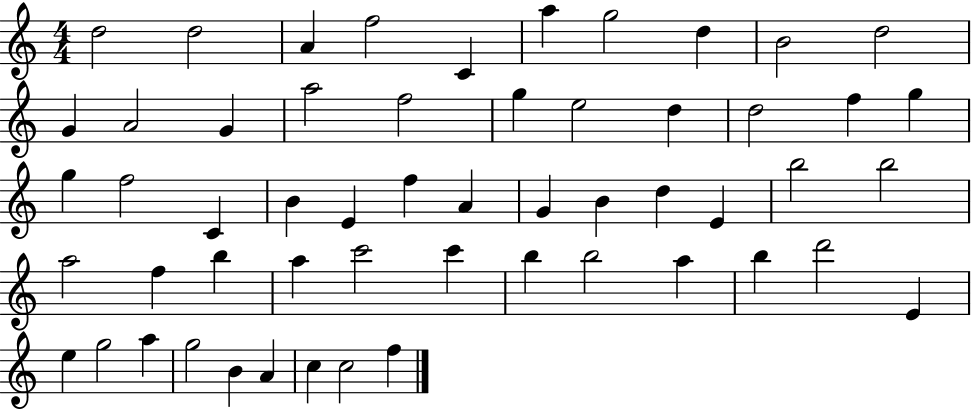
{
  \clef treble
  \numericTimeSignature
  \time 4/4
  \key c \major
  d''2 d''2 | a'4 f''2 c'4 | a''4 g''2 d''4 | b'2 d''2 | \break g'4 a'2 g'4 | a''2 f''2 | g''4 e''2 d''4 | d''2 f''4 g''4 | \break g''4 f''2 c'4 | b'4 e'4 f''4 a'4 | g'4 b'4 d''4 e'4 | b''2 b''2 | \break a''2 f''4 b''4 | a''4 c'''2 c'''4 | b''4 b''2 a''4 | b''4 d'''2 e'4 | \break e''4 g''2 a''4 | g''2 b'4 a'4 | c''4 c''2 f''4 | \bar "|."
}